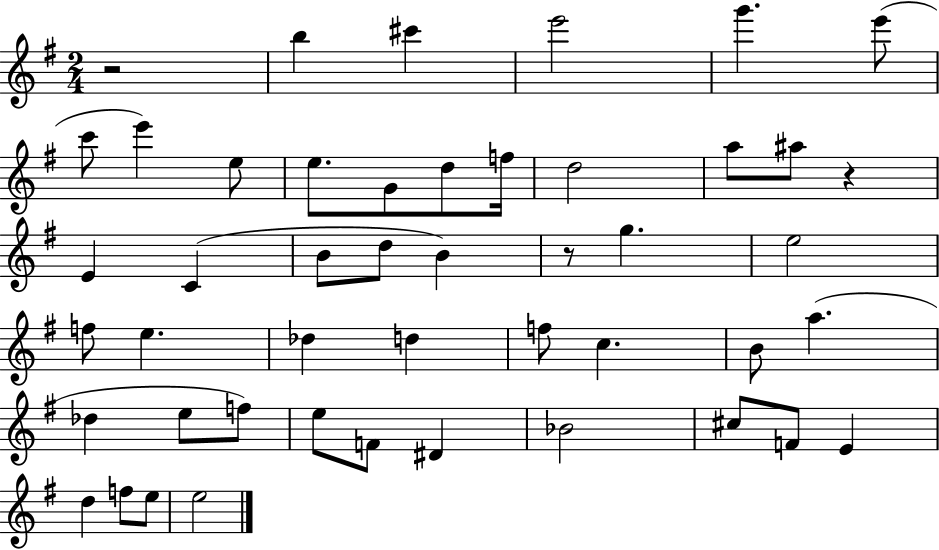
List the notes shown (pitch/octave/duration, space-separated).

R/h B5/q C#6/q E6/h G6/q. E6/e C6/e E6/q E5/e E5/e. G4/e D5/e F5/s D5/h A5/e A#5/e R/q E4/q C4/q B4/e D5/e B4/q R/e G5/q. E5/h F5/e E5/q. Db5/q D5/q F5/e C5/q. B4/e A5/q. Db5/q E5/e F5/e E5/e F4/e D#4/q Bb4/h C#5/e F4/e E4/q D5/q F5/e E5/e E5/h